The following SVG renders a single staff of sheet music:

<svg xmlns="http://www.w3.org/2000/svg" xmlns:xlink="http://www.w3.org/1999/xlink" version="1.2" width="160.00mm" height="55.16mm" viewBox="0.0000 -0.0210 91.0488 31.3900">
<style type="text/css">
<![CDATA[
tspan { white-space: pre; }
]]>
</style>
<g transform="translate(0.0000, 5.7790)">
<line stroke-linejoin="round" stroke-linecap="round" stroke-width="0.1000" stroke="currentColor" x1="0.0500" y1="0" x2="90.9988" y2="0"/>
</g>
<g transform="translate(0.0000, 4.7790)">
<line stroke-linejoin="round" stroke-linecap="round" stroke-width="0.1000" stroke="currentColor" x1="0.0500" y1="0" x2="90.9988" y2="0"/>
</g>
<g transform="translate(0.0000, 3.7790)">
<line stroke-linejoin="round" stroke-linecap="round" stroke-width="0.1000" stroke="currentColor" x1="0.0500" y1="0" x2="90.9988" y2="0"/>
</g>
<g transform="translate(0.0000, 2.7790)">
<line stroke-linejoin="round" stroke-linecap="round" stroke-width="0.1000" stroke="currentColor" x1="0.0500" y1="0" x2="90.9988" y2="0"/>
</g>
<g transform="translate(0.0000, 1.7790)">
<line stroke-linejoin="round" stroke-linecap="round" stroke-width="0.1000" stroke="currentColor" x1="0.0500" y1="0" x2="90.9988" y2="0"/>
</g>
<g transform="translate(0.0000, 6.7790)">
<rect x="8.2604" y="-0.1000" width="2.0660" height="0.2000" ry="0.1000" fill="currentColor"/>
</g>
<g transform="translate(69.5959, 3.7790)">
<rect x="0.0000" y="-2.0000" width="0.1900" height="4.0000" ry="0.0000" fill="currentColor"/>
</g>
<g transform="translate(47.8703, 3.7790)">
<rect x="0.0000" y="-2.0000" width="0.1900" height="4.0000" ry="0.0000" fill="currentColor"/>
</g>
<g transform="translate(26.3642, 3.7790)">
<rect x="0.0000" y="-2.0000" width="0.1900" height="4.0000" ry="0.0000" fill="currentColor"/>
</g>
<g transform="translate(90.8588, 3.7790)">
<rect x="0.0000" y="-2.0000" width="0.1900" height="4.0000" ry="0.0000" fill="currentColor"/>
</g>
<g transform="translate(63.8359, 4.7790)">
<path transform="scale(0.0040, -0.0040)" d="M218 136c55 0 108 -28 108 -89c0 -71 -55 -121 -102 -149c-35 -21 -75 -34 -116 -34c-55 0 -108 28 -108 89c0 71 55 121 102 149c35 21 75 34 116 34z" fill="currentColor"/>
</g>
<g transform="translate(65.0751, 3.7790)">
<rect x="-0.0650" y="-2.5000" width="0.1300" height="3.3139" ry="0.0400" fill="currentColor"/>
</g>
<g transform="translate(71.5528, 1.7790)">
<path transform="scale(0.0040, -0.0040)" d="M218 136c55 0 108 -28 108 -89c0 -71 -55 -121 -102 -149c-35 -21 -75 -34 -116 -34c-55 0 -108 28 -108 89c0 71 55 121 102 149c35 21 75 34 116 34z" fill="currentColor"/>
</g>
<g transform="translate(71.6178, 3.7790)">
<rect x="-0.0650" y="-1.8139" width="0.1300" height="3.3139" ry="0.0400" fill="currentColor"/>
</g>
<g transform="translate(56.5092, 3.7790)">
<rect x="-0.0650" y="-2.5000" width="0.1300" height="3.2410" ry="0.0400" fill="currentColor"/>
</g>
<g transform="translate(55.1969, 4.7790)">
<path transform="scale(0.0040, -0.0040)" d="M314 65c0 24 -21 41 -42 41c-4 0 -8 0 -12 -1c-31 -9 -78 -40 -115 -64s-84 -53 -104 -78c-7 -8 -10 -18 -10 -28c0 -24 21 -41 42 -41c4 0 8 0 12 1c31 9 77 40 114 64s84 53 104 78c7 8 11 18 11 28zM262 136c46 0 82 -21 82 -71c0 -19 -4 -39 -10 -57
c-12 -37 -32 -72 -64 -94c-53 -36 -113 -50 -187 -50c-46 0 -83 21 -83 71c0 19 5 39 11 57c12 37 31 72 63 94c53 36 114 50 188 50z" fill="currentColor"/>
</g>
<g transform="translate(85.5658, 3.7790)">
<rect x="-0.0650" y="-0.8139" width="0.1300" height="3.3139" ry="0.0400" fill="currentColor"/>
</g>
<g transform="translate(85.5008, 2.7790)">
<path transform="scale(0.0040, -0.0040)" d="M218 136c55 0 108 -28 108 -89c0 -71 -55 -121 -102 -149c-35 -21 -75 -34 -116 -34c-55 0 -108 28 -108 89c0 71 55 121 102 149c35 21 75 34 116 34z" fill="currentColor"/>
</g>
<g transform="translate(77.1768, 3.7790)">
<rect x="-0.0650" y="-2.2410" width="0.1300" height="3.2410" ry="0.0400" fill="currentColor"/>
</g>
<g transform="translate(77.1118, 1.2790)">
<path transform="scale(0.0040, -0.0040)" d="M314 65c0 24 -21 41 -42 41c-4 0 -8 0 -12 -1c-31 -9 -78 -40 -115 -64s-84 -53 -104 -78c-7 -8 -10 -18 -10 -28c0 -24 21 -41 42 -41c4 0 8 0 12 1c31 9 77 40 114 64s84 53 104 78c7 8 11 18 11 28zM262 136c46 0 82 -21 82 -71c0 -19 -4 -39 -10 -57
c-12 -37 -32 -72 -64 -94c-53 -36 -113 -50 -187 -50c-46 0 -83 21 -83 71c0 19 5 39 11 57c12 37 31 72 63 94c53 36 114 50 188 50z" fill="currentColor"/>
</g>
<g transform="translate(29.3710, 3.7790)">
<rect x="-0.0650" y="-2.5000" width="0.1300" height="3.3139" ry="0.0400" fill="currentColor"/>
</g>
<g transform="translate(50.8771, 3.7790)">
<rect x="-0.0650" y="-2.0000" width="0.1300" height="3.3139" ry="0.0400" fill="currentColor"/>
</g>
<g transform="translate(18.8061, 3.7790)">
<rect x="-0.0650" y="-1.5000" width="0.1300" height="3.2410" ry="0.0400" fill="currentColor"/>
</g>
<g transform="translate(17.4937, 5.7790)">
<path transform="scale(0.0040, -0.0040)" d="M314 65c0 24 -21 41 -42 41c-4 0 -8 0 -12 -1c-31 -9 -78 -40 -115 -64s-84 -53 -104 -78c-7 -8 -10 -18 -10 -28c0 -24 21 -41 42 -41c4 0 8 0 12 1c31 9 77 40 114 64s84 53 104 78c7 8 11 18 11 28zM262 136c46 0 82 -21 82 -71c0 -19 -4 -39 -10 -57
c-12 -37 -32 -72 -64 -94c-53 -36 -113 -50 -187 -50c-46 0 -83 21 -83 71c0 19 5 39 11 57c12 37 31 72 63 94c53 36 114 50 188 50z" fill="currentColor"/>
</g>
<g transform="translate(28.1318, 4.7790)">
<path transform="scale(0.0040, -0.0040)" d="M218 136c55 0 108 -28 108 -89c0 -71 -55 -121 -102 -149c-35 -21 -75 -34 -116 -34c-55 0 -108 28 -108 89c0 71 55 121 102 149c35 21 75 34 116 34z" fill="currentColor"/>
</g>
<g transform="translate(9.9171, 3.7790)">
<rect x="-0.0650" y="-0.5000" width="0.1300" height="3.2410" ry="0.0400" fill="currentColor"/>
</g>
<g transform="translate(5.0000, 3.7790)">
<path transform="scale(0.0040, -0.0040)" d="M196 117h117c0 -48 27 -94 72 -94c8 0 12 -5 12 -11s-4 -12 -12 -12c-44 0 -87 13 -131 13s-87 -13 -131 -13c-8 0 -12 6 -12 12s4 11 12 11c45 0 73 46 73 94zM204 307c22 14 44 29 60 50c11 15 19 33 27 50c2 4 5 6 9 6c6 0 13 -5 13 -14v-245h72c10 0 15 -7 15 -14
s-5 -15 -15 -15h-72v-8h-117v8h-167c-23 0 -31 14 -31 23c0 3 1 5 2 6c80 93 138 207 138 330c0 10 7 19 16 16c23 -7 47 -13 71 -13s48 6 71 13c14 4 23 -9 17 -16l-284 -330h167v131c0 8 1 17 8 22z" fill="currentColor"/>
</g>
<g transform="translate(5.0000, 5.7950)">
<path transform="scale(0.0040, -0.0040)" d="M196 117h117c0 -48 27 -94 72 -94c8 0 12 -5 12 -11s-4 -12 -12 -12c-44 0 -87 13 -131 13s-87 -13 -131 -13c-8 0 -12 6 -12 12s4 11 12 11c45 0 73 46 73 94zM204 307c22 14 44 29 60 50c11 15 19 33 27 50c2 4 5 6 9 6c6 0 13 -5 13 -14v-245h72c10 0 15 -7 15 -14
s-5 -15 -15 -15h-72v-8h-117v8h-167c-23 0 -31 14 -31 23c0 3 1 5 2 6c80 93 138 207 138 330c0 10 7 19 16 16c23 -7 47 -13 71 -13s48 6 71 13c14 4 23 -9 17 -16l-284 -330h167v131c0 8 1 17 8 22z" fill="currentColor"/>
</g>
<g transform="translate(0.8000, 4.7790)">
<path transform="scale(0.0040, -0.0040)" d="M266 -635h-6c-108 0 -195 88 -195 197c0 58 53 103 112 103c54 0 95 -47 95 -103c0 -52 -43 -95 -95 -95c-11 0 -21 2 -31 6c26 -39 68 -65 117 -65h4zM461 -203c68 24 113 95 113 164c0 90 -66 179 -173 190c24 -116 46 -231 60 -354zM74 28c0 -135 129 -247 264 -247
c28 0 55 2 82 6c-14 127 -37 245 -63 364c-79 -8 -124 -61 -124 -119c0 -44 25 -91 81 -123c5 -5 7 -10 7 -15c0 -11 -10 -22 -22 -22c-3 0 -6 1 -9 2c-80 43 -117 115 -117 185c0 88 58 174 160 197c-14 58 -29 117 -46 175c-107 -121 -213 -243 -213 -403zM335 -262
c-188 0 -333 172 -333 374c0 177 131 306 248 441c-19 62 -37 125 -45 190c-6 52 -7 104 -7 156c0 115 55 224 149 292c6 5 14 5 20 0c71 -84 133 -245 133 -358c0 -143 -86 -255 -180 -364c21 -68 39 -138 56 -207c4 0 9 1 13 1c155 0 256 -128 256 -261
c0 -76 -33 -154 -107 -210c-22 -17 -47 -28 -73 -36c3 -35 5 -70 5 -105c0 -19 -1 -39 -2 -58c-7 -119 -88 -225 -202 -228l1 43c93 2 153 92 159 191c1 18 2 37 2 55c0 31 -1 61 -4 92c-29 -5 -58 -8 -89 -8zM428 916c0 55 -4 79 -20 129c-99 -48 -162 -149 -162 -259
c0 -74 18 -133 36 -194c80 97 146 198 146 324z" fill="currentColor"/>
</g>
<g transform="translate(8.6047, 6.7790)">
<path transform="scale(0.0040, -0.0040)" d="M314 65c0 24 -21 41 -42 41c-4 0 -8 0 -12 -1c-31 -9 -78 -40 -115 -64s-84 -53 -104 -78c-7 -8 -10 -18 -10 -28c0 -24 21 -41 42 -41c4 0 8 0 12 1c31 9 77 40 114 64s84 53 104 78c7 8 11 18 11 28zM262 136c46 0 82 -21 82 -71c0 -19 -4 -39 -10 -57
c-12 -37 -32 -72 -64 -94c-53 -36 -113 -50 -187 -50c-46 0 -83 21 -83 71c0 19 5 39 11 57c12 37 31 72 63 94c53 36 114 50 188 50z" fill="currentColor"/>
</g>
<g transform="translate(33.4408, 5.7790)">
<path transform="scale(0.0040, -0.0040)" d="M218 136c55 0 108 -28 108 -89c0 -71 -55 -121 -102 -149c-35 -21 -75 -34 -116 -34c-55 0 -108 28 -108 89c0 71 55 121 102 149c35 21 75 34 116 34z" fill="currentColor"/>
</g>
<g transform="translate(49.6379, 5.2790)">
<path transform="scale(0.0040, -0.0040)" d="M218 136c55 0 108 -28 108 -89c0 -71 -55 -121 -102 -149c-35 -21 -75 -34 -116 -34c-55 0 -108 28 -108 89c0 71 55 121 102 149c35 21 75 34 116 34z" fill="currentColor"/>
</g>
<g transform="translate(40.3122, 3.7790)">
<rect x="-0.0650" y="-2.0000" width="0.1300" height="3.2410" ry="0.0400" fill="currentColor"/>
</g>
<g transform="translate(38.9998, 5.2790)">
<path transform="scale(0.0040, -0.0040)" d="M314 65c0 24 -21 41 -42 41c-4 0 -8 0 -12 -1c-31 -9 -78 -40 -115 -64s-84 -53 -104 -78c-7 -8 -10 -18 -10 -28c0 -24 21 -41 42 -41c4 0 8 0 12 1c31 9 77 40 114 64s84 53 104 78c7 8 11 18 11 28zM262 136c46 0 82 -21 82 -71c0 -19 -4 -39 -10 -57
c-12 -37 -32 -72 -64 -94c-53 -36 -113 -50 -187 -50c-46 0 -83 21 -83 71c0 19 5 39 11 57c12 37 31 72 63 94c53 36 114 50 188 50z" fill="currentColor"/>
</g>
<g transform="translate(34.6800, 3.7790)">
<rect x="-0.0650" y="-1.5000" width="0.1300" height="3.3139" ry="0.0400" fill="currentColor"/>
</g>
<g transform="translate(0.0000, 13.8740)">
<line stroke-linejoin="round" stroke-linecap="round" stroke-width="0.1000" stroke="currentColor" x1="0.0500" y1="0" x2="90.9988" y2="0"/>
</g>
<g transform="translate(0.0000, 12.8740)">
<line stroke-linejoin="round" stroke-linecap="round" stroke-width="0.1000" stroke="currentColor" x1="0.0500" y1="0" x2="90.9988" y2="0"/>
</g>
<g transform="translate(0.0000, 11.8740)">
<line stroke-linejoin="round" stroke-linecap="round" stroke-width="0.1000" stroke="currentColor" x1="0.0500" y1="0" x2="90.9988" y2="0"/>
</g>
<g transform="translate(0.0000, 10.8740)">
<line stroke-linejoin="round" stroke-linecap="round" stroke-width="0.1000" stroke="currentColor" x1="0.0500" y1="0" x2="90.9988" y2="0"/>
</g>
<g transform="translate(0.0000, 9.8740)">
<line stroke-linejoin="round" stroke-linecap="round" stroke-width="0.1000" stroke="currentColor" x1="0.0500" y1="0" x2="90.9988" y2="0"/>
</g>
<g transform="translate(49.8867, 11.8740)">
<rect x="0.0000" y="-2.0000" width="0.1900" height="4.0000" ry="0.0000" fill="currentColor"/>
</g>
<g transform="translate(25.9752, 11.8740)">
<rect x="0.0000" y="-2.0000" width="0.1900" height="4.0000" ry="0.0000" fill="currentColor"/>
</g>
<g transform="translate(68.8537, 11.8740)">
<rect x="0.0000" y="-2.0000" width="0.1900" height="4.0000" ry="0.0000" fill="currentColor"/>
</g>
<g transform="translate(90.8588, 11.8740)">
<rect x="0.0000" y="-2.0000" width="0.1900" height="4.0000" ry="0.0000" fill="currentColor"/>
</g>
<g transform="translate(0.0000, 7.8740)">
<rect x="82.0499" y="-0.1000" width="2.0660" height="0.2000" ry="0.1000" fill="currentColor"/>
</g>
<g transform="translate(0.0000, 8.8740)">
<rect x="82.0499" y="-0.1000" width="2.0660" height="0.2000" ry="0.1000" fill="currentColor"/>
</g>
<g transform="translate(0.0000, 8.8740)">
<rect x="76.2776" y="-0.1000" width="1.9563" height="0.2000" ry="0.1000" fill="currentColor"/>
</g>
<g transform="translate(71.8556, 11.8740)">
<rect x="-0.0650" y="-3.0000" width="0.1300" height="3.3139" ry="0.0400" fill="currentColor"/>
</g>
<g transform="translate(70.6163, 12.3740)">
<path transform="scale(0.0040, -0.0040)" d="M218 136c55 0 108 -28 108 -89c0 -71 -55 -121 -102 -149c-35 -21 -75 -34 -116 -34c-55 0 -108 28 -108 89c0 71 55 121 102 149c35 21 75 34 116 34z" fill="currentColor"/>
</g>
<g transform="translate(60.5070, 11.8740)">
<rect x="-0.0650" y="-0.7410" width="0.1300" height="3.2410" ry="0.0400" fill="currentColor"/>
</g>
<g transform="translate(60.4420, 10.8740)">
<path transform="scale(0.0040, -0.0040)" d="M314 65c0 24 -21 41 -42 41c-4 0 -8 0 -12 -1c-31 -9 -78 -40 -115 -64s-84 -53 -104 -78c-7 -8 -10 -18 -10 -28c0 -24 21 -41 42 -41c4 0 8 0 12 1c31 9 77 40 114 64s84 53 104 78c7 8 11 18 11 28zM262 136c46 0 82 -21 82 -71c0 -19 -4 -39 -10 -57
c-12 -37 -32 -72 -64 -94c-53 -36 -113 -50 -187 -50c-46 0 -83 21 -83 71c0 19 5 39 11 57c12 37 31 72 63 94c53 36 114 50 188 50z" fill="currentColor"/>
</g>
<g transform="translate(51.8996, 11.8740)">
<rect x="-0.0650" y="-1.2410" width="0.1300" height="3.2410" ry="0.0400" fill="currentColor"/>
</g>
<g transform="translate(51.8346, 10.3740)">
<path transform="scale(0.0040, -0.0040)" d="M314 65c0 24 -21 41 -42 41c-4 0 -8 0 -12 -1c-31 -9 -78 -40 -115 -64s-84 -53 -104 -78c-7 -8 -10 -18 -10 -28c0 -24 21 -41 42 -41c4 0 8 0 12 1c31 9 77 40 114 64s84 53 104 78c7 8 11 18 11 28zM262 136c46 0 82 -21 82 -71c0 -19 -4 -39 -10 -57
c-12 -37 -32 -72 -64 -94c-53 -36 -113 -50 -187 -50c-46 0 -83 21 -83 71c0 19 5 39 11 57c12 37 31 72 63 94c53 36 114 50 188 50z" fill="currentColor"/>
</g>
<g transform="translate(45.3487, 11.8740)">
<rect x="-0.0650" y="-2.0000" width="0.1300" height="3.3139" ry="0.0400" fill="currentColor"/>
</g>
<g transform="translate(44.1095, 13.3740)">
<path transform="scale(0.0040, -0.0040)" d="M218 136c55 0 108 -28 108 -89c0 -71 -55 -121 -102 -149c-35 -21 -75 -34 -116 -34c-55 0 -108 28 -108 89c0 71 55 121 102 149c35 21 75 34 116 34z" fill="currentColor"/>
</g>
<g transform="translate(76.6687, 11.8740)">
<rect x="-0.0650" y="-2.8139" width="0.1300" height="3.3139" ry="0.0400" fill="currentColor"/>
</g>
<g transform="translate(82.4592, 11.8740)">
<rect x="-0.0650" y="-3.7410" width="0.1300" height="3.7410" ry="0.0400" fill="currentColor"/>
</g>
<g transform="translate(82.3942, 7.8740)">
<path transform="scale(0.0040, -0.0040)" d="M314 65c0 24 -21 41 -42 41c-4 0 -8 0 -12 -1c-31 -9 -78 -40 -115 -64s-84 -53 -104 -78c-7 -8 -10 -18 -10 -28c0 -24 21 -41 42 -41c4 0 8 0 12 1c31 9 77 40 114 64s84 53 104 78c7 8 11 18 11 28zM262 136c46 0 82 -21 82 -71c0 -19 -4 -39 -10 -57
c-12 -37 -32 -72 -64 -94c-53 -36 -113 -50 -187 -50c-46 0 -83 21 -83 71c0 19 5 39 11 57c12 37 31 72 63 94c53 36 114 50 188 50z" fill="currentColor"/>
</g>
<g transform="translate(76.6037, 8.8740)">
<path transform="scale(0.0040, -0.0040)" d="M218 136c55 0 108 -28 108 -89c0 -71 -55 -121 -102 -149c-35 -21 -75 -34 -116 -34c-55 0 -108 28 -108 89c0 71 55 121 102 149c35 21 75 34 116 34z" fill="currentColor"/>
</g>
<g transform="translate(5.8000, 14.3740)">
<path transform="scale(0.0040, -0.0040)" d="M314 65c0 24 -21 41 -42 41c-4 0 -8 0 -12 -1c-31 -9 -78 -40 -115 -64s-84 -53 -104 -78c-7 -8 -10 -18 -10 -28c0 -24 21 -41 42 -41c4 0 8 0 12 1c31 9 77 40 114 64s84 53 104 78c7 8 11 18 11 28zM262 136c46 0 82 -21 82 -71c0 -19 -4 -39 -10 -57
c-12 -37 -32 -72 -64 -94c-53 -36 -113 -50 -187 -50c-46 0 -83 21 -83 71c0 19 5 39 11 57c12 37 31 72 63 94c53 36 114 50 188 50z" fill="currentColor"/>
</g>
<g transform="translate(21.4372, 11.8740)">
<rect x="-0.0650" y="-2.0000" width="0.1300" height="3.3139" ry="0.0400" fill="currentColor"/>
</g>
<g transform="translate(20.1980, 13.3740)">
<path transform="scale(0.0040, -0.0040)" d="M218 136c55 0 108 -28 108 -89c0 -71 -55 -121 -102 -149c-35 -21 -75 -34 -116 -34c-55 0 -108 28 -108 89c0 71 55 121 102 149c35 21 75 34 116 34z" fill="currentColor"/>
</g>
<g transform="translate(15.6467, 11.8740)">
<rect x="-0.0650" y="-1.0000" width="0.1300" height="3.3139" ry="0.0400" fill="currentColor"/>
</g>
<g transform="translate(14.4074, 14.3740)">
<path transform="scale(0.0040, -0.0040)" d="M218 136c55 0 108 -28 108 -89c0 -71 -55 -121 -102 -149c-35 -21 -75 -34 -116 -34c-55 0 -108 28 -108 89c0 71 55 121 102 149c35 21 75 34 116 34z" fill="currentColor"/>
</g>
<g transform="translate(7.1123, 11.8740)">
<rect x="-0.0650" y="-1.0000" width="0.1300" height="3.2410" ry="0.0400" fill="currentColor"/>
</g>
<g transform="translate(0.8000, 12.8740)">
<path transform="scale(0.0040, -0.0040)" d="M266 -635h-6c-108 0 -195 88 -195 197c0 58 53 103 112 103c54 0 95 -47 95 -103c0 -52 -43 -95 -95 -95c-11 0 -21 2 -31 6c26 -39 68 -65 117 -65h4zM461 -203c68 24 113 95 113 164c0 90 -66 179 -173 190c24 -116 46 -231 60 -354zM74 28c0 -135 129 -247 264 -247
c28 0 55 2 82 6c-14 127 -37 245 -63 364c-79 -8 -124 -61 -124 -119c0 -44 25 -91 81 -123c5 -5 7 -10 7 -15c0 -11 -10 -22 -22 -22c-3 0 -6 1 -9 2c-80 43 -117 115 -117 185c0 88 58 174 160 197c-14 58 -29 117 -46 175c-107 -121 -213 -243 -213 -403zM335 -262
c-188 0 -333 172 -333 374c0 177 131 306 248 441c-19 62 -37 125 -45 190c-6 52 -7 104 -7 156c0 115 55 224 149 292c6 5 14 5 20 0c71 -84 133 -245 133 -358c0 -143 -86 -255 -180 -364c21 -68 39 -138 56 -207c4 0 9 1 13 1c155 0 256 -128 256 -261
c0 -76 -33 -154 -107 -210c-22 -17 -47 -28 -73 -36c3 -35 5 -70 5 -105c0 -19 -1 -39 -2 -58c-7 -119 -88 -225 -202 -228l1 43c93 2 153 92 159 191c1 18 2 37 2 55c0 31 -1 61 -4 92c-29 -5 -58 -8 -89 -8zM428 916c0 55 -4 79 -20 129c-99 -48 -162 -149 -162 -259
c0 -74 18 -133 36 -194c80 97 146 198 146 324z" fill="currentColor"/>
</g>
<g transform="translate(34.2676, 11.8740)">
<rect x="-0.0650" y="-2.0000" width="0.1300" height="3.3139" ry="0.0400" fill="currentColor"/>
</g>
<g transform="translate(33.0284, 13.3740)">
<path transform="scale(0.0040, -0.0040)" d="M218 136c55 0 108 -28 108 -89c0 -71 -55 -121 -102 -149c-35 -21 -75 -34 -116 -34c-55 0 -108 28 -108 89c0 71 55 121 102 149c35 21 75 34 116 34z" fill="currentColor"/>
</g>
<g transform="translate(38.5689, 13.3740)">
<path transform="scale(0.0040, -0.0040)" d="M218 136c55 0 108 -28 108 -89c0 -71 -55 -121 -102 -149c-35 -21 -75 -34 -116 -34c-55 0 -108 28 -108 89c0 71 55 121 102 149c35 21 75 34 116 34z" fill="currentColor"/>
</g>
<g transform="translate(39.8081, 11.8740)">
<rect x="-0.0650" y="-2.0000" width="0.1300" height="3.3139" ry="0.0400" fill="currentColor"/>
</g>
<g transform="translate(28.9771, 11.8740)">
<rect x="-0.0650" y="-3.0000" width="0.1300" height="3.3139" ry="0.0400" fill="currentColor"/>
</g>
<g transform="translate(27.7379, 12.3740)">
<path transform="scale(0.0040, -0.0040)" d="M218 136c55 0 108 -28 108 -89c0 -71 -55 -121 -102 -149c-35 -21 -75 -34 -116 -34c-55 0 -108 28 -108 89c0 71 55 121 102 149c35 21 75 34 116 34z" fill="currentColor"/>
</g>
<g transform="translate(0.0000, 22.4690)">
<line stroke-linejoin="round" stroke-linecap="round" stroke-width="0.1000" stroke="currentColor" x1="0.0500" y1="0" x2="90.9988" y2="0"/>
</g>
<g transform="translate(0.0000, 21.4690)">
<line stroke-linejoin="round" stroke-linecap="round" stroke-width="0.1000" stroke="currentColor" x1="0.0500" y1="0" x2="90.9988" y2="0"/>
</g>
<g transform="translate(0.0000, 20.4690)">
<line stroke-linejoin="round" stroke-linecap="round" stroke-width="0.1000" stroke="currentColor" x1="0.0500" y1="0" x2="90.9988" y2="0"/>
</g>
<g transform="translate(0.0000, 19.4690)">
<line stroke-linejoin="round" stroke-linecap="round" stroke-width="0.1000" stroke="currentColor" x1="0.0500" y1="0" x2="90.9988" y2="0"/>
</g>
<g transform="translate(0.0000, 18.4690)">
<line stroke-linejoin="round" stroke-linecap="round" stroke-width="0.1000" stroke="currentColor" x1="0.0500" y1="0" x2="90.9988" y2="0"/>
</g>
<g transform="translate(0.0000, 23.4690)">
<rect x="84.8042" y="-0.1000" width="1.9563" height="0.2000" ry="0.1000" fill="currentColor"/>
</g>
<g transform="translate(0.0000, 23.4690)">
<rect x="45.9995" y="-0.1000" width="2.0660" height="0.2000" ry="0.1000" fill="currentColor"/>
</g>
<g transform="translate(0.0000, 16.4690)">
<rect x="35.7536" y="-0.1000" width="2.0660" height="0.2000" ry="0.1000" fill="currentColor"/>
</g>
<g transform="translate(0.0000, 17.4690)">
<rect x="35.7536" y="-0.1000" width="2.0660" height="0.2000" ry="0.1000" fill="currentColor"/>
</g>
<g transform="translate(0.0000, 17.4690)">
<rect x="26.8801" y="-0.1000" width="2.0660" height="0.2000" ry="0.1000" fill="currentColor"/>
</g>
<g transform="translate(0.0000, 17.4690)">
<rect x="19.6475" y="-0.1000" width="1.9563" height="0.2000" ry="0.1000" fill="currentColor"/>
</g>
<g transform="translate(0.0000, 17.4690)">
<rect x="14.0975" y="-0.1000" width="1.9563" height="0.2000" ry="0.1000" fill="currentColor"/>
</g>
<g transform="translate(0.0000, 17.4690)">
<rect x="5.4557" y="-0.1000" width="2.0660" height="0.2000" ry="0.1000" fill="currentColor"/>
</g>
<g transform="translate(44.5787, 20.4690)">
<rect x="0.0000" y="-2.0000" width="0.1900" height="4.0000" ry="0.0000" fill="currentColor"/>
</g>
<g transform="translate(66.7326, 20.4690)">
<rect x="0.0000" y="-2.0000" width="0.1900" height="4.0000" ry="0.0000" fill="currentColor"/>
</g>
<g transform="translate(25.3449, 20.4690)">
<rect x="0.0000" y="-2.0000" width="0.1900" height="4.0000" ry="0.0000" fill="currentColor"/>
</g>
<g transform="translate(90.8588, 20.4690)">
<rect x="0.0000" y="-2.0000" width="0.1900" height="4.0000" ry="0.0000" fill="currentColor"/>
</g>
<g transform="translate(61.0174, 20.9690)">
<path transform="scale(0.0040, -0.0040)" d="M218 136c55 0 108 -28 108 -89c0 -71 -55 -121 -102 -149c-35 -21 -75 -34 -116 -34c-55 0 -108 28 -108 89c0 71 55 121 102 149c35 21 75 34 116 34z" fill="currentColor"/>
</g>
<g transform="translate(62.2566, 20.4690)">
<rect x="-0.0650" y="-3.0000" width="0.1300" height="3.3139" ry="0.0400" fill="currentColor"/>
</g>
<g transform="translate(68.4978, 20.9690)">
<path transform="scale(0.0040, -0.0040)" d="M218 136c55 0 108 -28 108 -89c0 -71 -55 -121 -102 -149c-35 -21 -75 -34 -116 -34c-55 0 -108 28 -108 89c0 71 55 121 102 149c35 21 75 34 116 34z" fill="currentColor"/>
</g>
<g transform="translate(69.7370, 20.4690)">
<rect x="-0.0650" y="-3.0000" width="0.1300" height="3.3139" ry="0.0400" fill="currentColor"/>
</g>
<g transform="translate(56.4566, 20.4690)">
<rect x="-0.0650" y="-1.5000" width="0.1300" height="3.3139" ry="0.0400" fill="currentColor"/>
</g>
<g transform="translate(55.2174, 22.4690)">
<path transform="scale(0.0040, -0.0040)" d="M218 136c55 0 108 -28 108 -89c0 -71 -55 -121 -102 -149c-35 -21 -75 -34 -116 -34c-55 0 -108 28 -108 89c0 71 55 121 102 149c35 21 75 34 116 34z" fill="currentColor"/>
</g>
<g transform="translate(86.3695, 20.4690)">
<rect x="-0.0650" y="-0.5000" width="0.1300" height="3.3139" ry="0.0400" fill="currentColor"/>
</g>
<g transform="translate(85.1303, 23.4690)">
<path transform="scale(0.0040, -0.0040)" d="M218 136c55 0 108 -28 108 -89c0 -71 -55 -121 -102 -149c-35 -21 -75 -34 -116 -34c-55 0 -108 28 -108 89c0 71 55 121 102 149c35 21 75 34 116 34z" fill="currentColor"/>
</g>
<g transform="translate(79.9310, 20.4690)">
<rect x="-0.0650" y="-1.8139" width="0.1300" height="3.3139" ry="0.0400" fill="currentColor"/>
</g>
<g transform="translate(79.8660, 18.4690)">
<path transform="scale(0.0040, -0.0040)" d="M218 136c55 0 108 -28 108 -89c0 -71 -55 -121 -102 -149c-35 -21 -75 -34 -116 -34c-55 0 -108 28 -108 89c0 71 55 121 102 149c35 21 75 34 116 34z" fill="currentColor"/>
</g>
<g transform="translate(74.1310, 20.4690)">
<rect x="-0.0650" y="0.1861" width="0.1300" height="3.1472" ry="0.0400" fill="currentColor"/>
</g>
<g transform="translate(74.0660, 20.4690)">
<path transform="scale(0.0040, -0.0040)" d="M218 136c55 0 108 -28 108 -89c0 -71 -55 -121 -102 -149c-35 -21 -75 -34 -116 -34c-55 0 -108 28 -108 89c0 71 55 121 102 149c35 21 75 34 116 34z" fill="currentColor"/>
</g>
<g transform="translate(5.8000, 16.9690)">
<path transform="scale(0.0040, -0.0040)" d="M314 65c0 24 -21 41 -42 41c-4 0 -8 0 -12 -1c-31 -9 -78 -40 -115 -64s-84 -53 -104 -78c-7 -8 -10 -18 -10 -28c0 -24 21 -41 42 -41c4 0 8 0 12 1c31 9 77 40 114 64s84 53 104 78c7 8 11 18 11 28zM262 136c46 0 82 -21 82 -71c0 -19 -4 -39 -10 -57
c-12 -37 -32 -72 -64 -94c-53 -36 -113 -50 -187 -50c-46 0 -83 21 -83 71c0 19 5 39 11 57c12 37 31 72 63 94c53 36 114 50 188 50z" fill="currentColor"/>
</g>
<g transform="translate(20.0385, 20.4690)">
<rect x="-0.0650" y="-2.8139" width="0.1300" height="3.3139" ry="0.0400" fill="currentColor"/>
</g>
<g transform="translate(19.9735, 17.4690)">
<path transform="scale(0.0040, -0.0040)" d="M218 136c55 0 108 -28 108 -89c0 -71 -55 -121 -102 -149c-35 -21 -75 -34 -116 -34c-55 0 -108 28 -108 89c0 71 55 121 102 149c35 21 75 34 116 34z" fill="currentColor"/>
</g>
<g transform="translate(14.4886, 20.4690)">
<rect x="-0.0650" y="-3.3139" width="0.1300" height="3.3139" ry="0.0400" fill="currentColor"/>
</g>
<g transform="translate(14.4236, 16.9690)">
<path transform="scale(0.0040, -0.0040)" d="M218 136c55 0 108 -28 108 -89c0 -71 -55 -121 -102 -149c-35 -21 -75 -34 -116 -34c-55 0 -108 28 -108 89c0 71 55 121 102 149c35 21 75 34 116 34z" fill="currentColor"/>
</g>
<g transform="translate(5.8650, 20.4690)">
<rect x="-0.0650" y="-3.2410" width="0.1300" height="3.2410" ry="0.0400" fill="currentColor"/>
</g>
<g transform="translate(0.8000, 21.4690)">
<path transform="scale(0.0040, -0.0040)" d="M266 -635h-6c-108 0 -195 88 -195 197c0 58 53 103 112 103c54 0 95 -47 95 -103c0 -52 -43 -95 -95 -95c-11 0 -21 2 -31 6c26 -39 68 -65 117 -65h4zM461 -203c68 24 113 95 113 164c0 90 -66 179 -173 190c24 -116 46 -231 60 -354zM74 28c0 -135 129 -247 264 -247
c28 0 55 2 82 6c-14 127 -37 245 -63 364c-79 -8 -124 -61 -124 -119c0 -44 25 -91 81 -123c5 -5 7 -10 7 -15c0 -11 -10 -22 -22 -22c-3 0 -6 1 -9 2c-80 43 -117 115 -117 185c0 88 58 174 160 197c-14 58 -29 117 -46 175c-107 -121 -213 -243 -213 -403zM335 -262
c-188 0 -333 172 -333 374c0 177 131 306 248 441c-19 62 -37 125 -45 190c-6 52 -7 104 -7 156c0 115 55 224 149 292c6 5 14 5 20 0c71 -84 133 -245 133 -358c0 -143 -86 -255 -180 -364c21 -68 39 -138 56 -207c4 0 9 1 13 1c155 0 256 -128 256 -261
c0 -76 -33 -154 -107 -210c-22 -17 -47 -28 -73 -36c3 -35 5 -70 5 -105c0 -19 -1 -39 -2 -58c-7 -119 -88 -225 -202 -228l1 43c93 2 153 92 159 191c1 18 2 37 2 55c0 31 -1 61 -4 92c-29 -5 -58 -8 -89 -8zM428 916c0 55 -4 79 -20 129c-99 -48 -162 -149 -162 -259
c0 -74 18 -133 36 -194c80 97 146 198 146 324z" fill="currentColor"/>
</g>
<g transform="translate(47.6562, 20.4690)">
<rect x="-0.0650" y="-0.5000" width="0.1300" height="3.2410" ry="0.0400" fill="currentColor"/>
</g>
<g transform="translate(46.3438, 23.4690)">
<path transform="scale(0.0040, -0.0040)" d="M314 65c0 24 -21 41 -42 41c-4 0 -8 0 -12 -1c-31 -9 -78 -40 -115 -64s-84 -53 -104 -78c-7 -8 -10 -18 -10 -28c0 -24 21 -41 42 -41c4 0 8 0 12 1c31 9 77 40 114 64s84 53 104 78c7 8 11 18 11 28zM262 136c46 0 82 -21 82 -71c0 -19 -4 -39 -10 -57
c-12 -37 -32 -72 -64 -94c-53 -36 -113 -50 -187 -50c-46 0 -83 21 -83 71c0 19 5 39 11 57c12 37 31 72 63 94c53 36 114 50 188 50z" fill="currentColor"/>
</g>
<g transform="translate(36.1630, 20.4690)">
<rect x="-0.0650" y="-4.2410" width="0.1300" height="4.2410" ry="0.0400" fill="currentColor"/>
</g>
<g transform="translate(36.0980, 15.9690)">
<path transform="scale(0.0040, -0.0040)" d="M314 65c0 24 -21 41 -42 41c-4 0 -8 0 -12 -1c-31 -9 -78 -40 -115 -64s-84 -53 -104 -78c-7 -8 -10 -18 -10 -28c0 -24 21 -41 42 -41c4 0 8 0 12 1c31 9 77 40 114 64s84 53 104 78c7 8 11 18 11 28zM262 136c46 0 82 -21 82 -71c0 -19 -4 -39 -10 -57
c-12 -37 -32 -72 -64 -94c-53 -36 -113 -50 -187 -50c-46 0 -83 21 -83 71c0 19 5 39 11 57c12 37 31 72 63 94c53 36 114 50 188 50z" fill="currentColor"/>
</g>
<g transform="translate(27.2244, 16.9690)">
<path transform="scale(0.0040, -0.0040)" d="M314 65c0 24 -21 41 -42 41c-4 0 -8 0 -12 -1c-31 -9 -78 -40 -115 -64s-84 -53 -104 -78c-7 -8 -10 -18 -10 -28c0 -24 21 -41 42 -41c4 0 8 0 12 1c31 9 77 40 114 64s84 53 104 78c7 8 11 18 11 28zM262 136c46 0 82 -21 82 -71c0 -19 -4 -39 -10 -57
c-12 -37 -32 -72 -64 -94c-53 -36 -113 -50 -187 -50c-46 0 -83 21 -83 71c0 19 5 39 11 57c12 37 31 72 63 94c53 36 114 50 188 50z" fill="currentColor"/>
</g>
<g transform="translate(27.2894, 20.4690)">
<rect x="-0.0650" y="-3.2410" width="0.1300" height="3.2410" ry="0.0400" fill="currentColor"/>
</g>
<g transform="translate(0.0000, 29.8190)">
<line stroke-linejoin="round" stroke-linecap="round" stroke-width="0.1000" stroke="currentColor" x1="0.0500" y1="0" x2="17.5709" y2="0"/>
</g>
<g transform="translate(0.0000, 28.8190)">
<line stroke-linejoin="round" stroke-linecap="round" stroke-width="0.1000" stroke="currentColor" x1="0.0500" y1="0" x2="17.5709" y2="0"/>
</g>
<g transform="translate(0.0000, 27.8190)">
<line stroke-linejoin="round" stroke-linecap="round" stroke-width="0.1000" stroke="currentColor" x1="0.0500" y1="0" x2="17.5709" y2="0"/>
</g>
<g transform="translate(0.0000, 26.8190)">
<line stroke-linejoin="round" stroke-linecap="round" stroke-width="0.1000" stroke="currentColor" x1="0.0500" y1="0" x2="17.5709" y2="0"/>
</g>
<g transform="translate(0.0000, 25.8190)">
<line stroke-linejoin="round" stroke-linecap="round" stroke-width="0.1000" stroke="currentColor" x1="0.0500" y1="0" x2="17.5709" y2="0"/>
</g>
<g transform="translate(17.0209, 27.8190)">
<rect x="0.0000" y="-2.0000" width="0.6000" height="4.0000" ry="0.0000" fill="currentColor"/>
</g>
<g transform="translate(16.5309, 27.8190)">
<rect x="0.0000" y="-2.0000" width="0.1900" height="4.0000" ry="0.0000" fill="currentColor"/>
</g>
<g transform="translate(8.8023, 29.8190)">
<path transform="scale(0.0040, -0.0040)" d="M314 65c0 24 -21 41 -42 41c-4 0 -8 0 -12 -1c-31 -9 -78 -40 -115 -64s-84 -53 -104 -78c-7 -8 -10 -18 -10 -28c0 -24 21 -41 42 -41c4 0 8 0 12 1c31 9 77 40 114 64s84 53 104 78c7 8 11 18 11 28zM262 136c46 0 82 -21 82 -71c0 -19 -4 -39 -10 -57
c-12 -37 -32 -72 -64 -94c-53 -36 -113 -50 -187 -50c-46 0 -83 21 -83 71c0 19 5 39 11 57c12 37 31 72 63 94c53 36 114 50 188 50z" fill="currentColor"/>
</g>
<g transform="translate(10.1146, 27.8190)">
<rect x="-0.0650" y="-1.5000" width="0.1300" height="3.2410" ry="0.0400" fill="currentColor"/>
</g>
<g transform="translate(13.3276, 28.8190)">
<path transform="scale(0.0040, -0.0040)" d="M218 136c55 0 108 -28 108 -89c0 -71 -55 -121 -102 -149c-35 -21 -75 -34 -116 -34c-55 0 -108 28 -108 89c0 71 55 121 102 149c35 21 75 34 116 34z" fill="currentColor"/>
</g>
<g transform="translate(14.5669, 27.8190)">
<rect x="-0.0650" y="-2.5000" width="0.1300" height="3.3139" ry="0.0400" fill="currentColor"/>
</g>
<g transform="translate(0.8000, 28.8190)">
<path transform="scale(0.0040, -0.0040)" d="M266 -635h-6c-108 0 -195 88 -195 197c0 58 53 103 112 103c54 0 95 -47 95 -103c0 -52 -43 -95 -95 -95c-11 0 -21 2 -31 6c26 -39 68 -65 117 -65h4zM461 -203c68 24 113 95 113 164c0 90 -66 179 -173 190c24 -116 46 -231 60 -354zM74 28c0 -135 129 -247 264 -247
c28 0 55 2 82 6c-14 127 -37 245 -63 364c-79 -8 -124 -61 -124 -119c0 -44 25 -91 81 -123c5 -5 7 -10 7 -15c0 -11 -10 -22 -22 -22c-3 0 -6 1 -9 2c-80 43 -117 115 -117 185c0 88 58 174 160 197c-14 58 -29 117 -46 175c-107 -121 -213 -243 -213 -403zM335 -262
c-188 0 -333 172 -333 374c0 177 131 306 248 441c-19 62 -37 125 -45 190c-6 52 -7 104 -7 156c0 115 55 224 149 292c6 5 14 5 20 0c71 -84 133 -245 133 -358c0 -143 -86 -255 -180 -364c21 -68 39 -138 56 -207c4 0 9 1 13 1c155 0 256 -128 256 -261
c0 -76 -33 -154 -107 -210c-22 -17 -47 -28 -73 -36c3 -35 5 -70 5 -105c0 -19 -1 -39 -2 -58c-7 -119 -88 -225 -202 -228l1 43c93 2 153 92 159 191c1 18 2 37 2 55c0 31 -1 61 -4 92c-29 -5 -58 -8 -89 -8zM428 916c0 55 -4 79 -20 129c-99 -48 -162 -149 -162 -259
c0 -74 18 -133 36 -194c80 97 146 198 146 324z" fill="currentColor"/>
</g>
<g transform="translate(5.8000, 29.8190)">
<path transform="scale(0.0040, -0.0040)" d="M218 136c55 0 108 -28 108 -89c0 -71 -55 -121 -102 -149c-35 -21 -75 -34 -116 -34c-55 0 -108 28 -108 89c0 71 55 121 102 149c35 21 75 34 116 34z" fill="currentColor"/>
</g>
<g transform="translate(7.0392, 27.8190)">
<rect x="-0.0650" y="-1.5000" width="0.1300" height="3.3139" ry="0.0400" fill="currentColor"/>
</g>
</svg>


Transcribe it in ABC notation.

X:1
T:
M:4/4
L:1/8
K:C
C4 E4 | G2 E2 F4 | F2 G4 G2 | f2 g4 d2 |
D4 D2 F2 | A2 F2 F2 F2 | e4 d4 | A2 a2 c'4 |
b4 b2 a2 | b4 d'4 | C4 E2 A2 | A2 B2 f2 C2 |
E2 E4 G2 |]